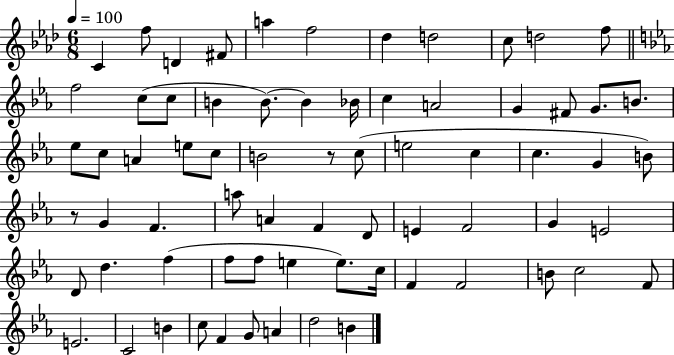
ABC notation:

X:1
T:
M:6/8
L:1/8
Q:1/4=100
K:Ab
C2 f =D2 ^F | =a2 f4 | d2 =d4 | c =d4 f ||
K:Cm
f4 (c c | =B2 =B3/2-) =B2 _B/2 | c2 =A4 | G2 ^F G3/2 =B3/2 |
e c =A2 =e c | =B4 z (c | =e4 c2 | c3 G2 =B) |
z G2 F3 | =a =A2 F2 D | =E2 F4 | G2 =E4 |
D d3 (f2 | f f =e2 =e3/2) c/2 | F2 F4 | =B c4 F |
=E6 | C4 =B2 | c F2 G =A2 | d4 =B2 |]